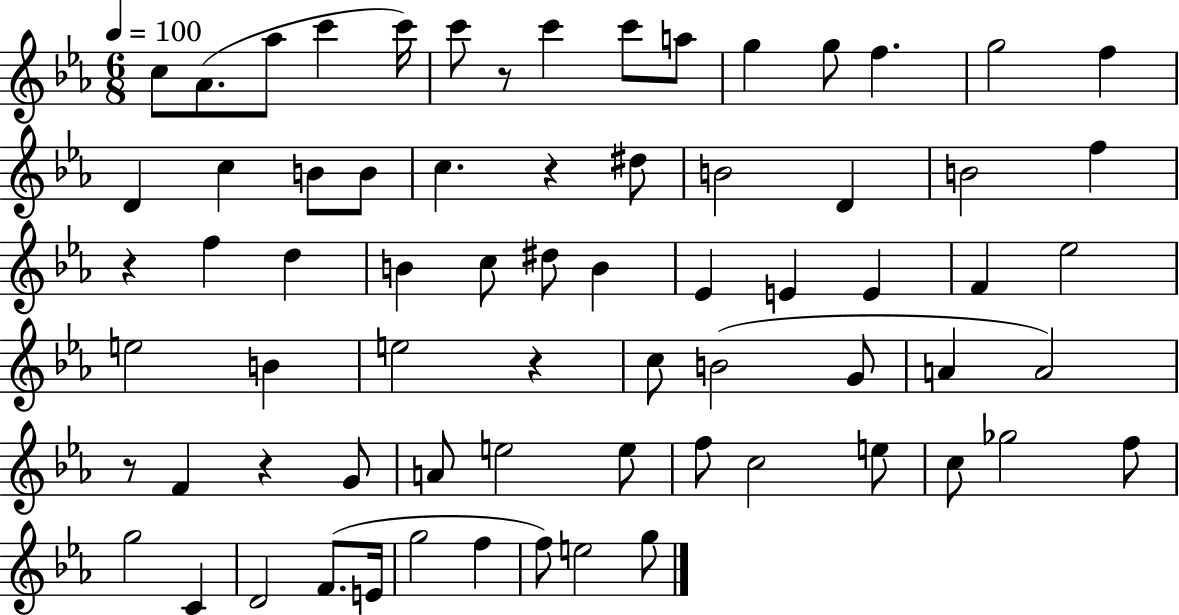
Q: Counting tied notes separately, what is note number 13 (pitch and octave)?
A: G5